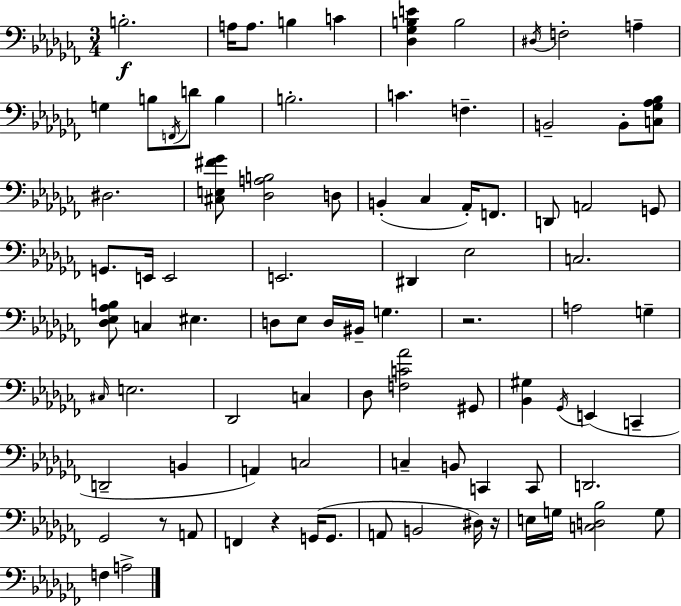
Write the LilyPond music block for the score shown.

{
  \clef bass
  \numericTimeSignature
  \time 3/4
  \key aes \minor
  b2.-.\f | a16 a8. b4 c'4 | <des ges b e'>4 b2 | \acciaccatura { dis16 } f2-. a4-- | \break g4 b8 \acciaccatura { f,16 } d'8 b4 | b2.-. | c'4. f4.-- | b,2-- b,8-. <c ges aes bes>8 | \break dis2. | <cis e fis' ges'>8 <des a b>2 d8 | b,4-.( ces4 aes,16-.) f,8. | d,8 a,2 g,8 | \break g,8. e,16 e,2 | e,2. | dis,4 ees2 | c2. | \break <des ees aes b>8 c4 eis4. | d8 ees8 d16 bis,16-- g4. | r2. | a2 g4-- | \break \grace { cis16 } e2. | des,2 c4 | des8 <f c' aes'>2 gis,8 | <bes, gis>4 \acciaccatura { ges,16 }( e,4 c,4-- | \break d,2-- b,4 | a,4) c2 | c4-- b,8 c,4 c,8 | d,2. | \break ges,2 r8 a,8 | f,4 r4 g,16( g,8. | a,8 b,2 dis16) r16 | e16 g16 <c d bes>2 g8 | \break f4 a2-> | \bar "|."
}